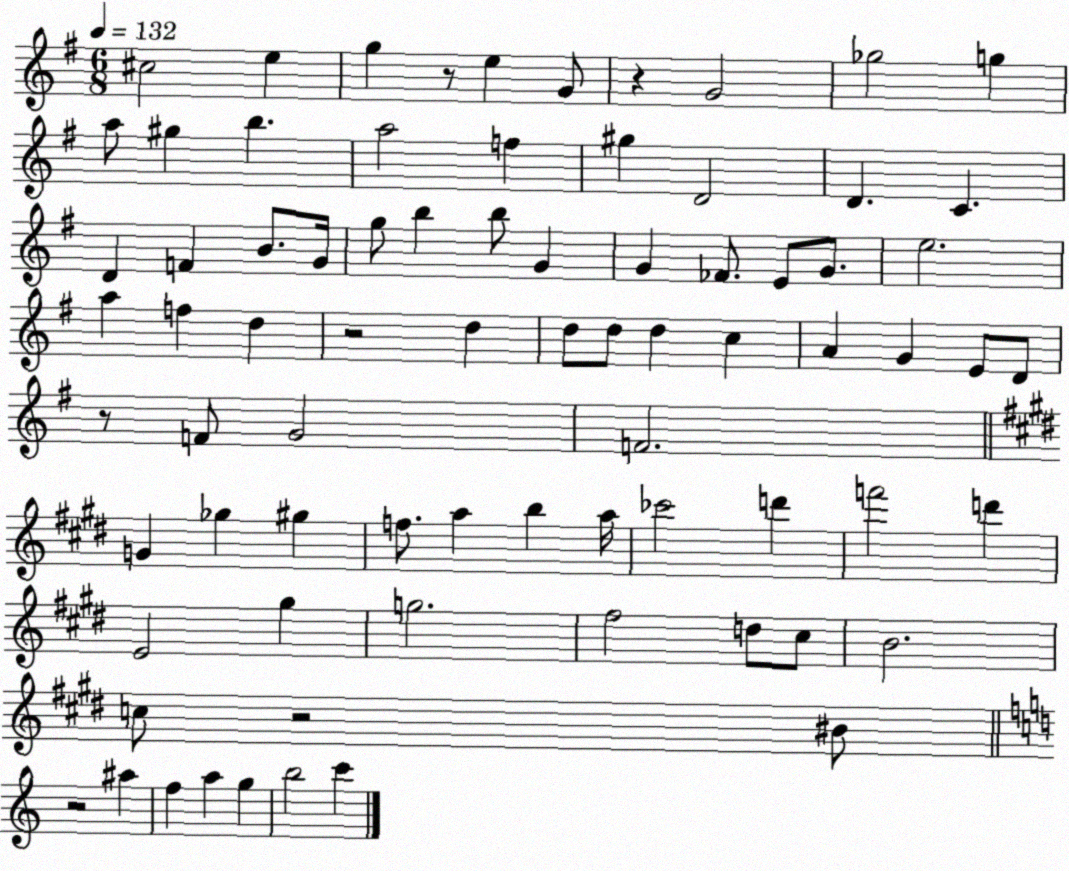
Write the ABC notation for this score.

X:1
T:
M:6/8
L:1/8
Q:1/4=132
K:G
^c4 e2 | g2 z e2 G | z2 G4 | _g4 =g2 |
a ^g2 b3 | a4 =f2 | ^g2 D4 | D3 C3 |
D2 =F2 B3/2 G/2 | g b2 b G2 | G2 _F3/2 E G3/2 | e6 |
a2 =f2 d2 | z4 d2 | d d d2 c2 | A2 G2 E D |
z =F G4 | =F6 ||
K:E
=G2 _g2 ^g2 | =f3/2 a2 b2 a/2 | _c'4 =d'2 | =f'4 =d'2 |
E4 g2 | =g6 | f4 =d c | B6 |
=c z4 ^B ||
K:C
z4 ^a2 | f2 a2 g2 | b4 c'2 |]